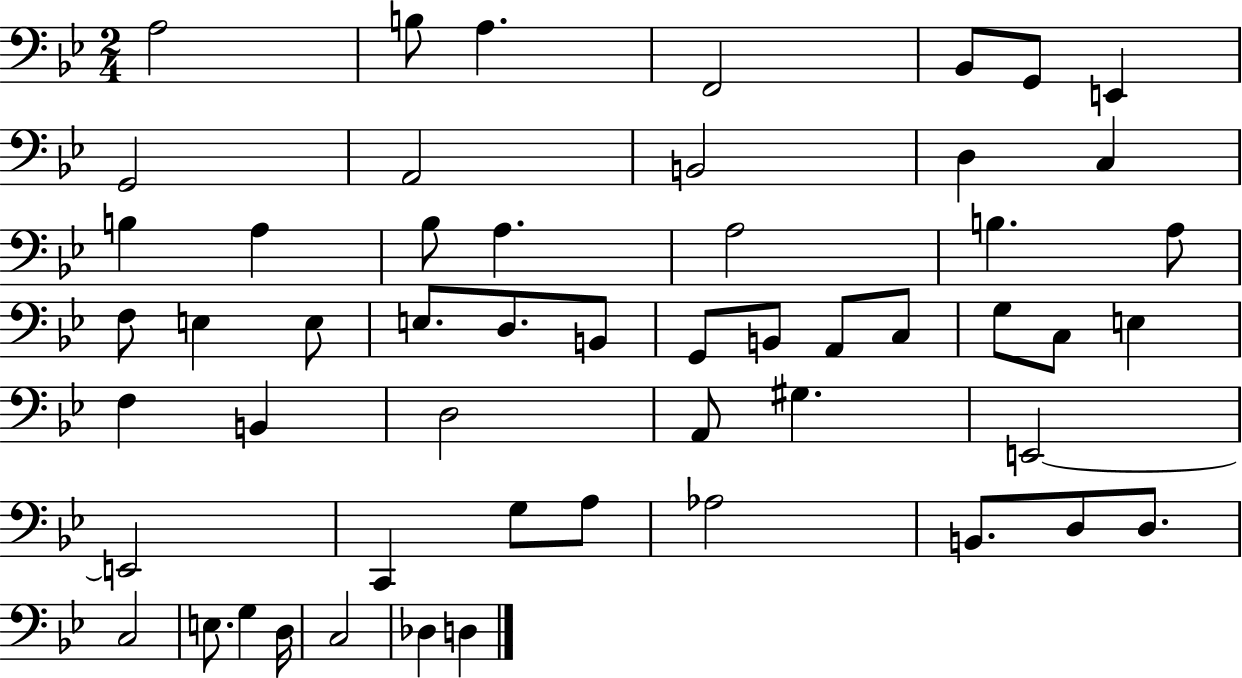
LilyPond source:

{
  \clef bass
  \numericTimeSignature
  \time 2/4
  \key bes \major
  a2 | b8 a4. | f,2 | bes,8 g,8 e,4 | \break g,2 | a,2 | b,2 | d4 c4 | \break b4 a4 | bes8 a4. | a2 | b4. a8 | \break f8 e4 e8 | e8. d8. b,8 | g,8 b,8 a,8 c8 | g8 c8 e4 | \break f4 b,4 | d2 | a,8 gis4. | e,2~ | \break e,2 | c,4 g8 a8 | aes2 | b,8. d8 d8. | \break c2 | e8. g4 d16 | c2 | des4 d4 | \break \bar "|."
}